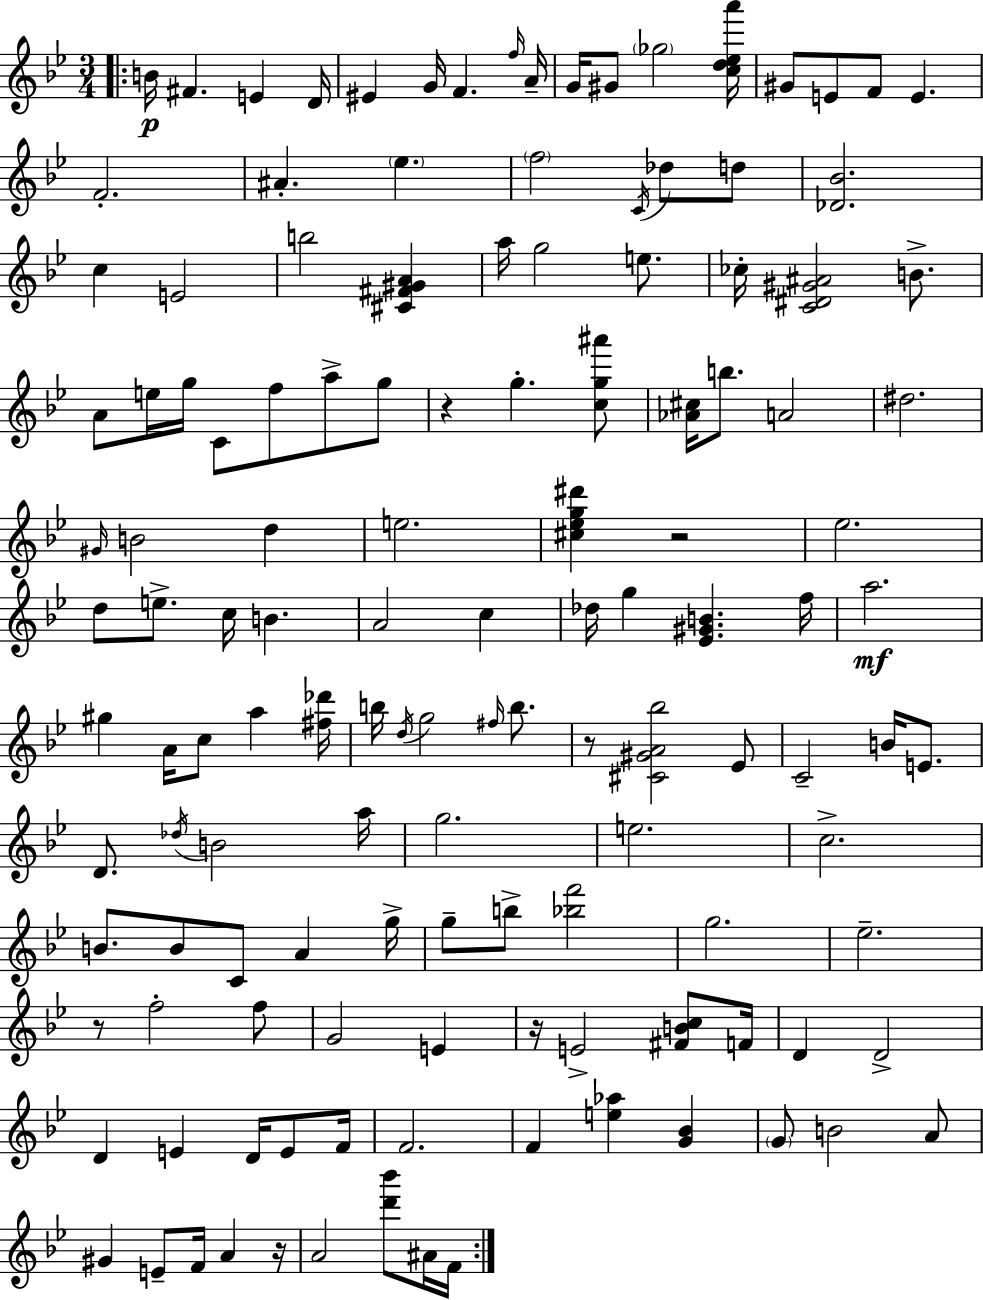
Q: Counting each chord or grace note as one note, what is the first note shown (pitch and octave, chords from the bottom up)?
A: B4